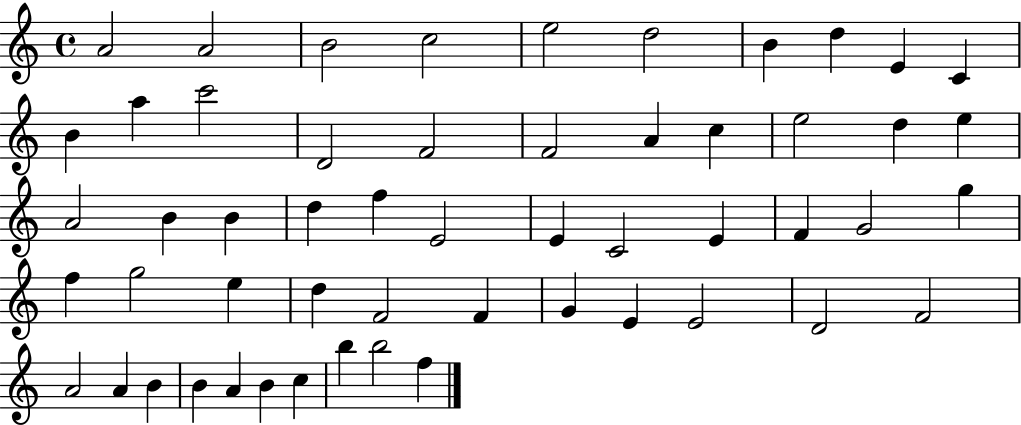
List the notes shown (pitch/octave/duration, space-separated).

A4/h A4/h B4/h C5/h E5/h D5/h B4/q D5/q E4/q C4/q B4/q A5/q C6/h D4/h F4/h F4/h A4/q C5/q E5/h D5/q E5/q A4/h B4/q B4/q D5/q F5/q E4/h E4/q C4/h E4/q F4/q G4/h G5/q F5/q G5/h E5/q D5/q F4/h F4/q G4/q E4/q E4/h D4/h F4/h A4/h A4/q B4/q B4/q A4/q B4/q C5/q B5/q B5/h F5/q